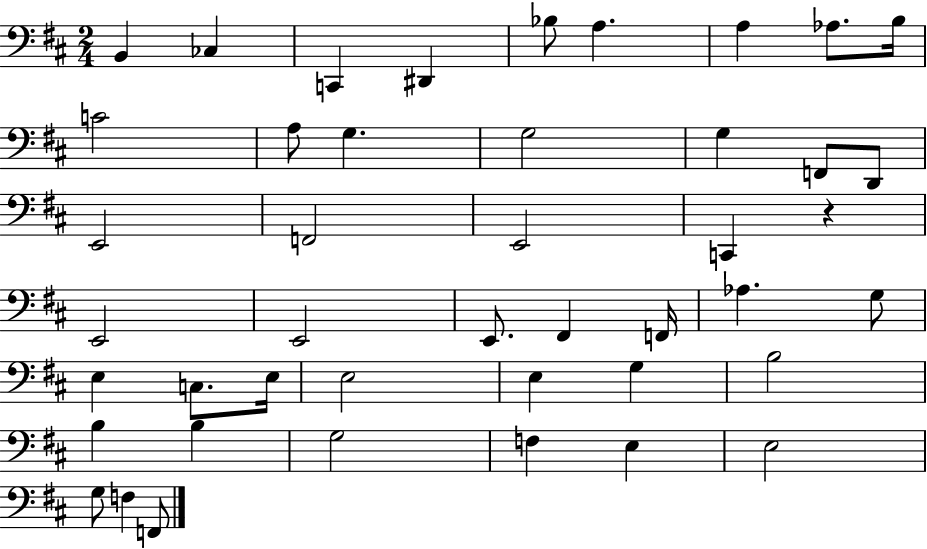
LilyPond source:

{
  \clef bass
  \numericTimeSignature
  \time 2/4
  \key d \major
  b,4 ces4 | c,4 dis,4 | bes8 a4. | a4 aes8. b16 | \break c'2 | a8 g4. | g2 | g4 f,8 d,8 | \break e,2 | f,2 | e,2 | c,4 r4 | \break e,2 | e,2 | e,8. fis,4 f,16 | aes4. g8 | \break e4 c8. e16 | e2 | e4 g4 | b2 | \break b4 b4 | g2 | f4 e4 | e2 | \break g8 f4 f,8 | \bar "|."
}